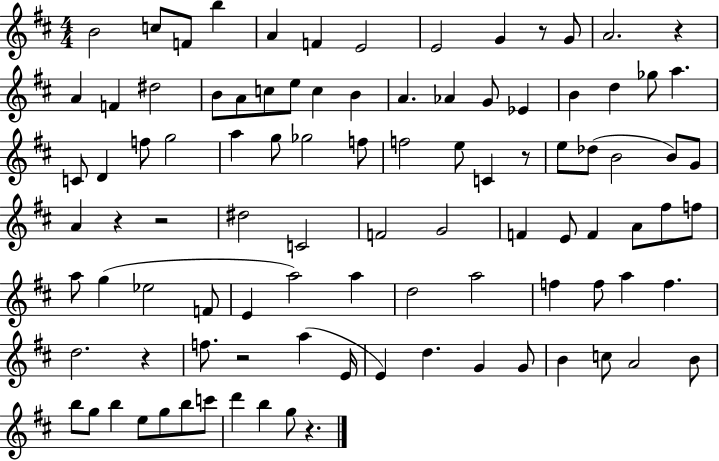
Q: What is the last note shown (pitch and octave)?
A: G5